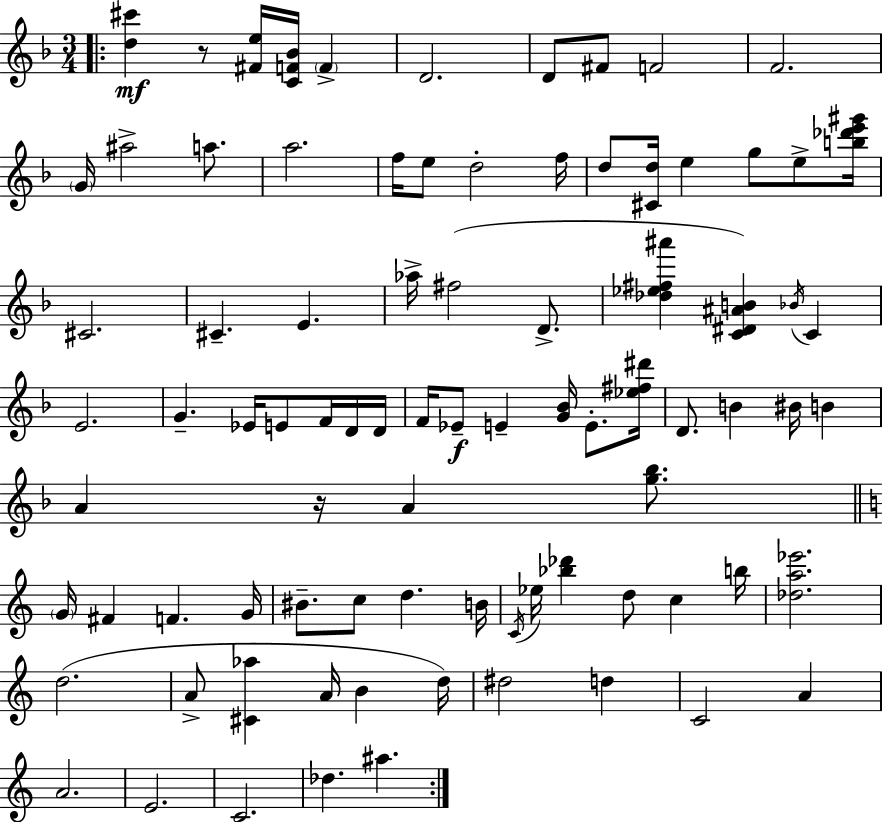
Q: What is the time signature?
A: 3/4